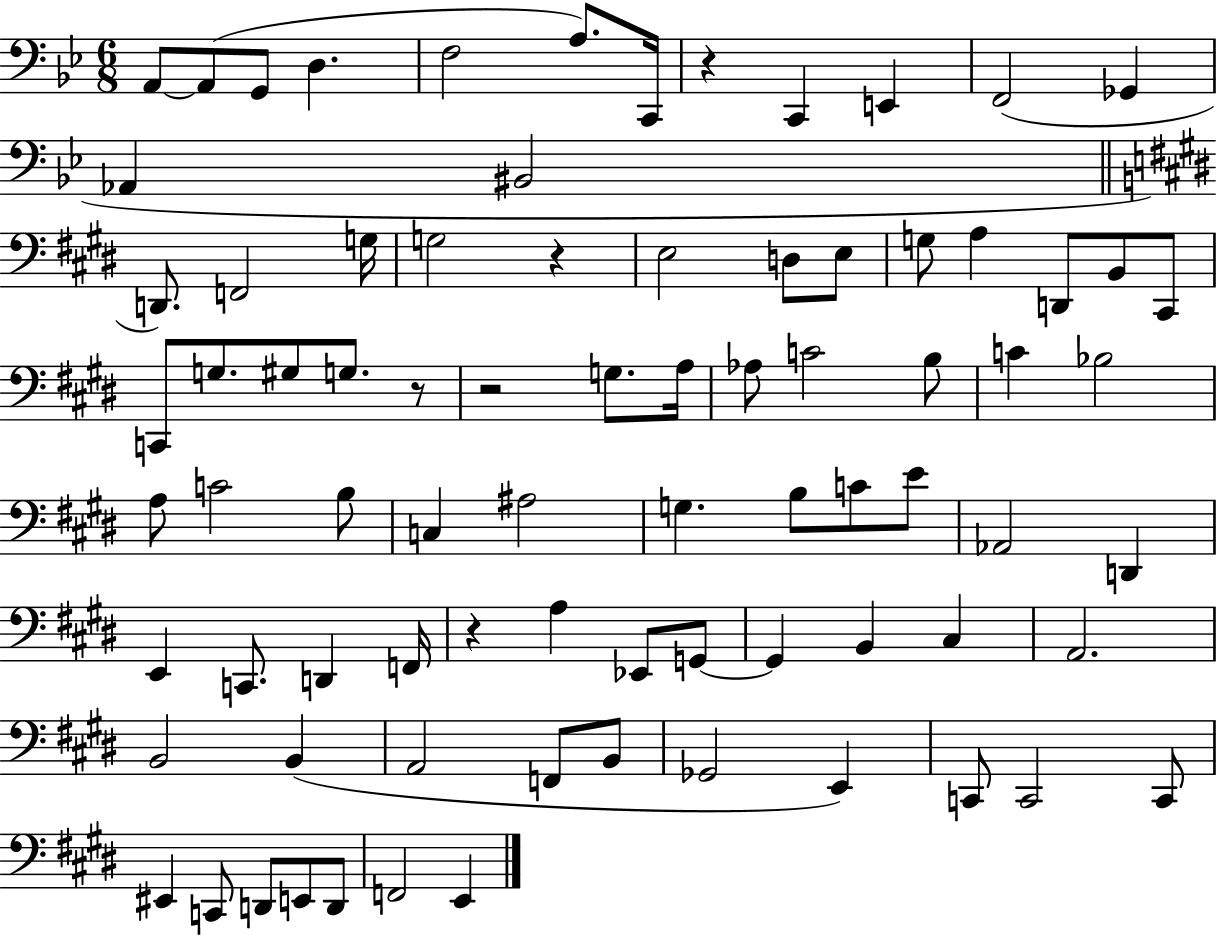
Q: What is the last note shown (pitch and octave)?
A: E2